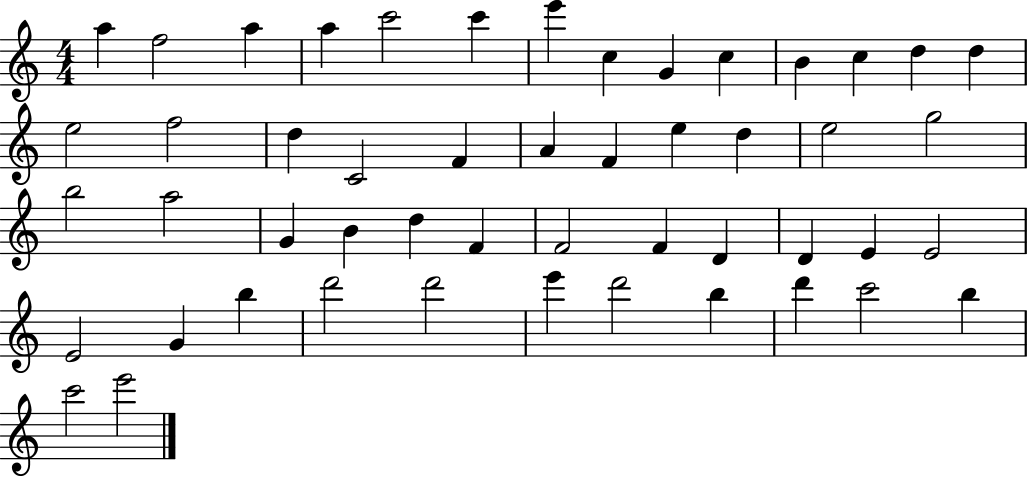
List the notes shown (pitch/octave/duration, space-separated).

A5/q F5/h A5/q A5/q C6/h C6/q E6/q C5/q G4/q C5/q B4/q C5/q D5/q D5/q E5/h F5/h D5/q C4/h F4/q A4/q F4/q E5/q D5/q E5/h G5/h B5/h A5/h G4/q B4/q D5/q F4/q F4/h F4/q D4/q D4/q E4/q E4/h E4/h G4/q B5/q D6/h D6/h E6/q D6/h B5/q D6/q C6/h B5/q C6/h E6/h